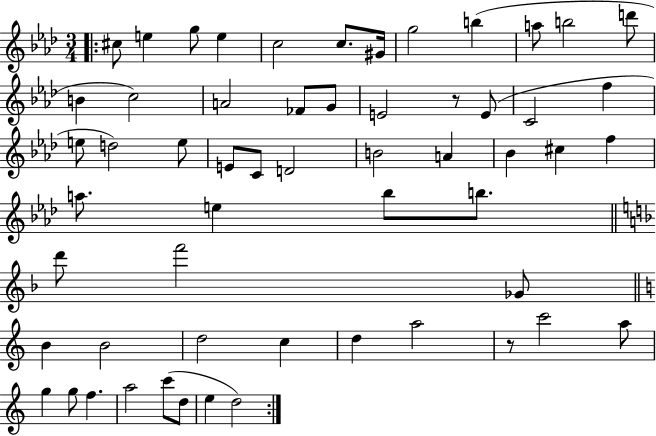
X:1
T:
M:3/4
L:1/8
K:Ab
|: ^c =e2 g =e2 | c4 c3/2 ^G/2 | g4 (=b2 | =a =b4 =d' |
=B2 c4) | =A4 _F G | =E4 z (=E | C4 f2 |
=e =d4) =e | =E C =D4 | =B4 =A2 | B2 ^c2 f2 |
=a3/2 =e2 b =b3/2 ||
K:Dm
d' f'4 _G ||
K:C
B2 B4 | d4 c2 | d2 a4 | z c'4 a |
g2 g f3 | a4 (c' d | e2 d4) :|